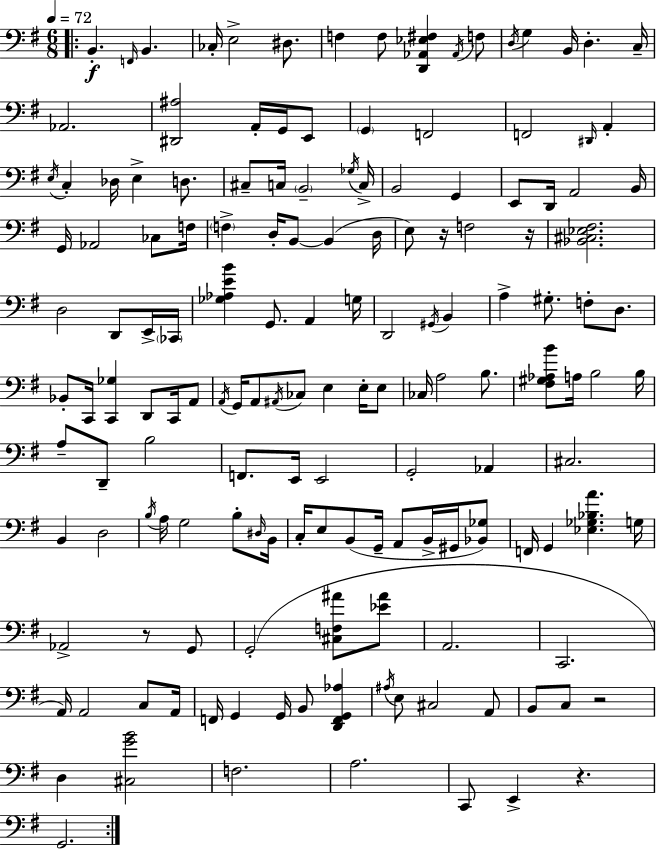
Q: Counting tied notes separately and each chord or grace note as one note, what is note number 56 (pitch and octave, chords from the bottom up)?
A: D2